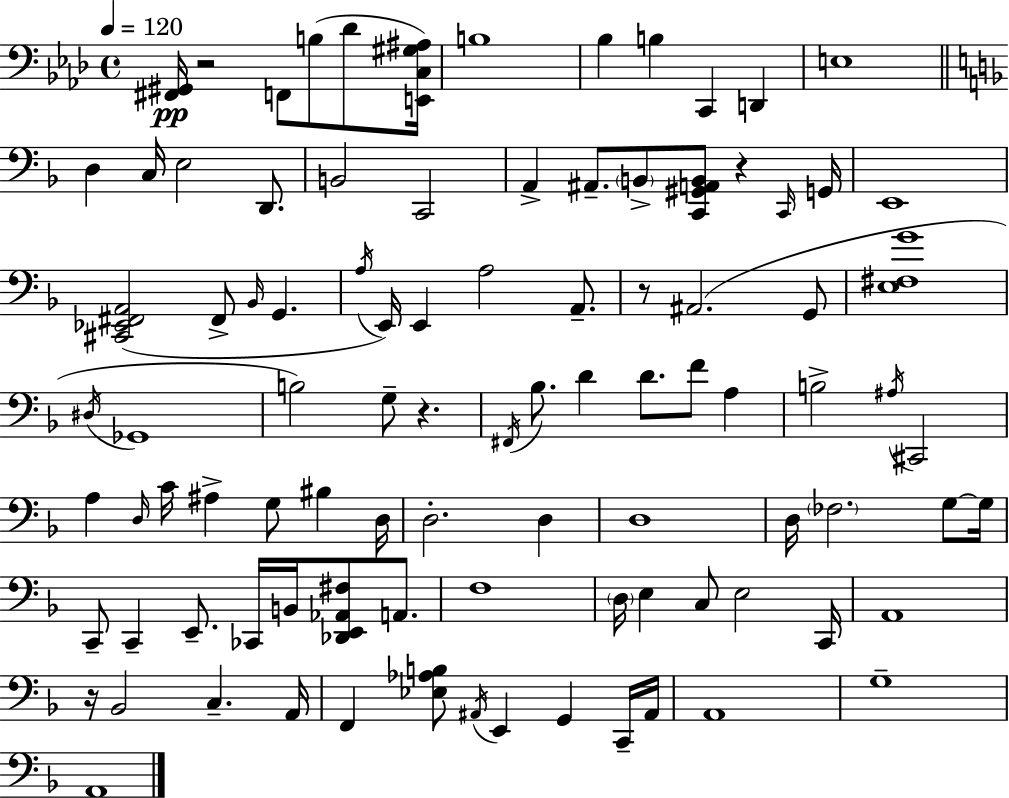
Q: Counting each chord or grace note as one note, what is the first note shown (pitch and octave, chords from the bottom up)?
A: [F#2,G#2]